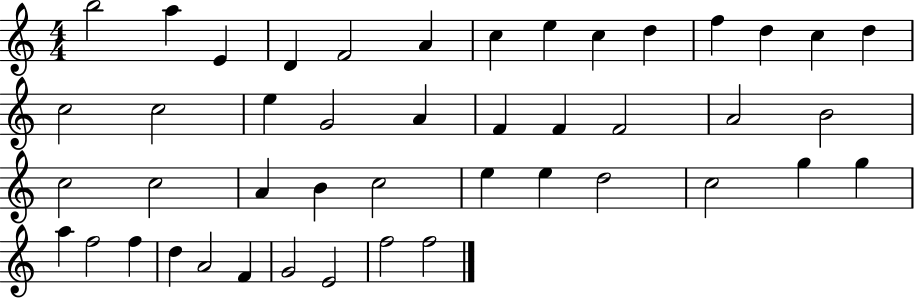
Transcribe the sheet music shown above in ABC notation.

X:1
T:
M:4/4
L:1/8
K:C
b4 a2 E2 | D2 F4 A2 | c2 e2 c2 d2 | f2 d2 c2 d2 |
c4 c4 | e2 G4 A2 | F2 F2 F4 | A4 B4 |
c4 c4 | A2 B2 c4 | e2 e2 d4 | c4 g2 g2 |
a2 f4 f2 | d2 A4 F2 | G4 E4 | f4 f4 |]